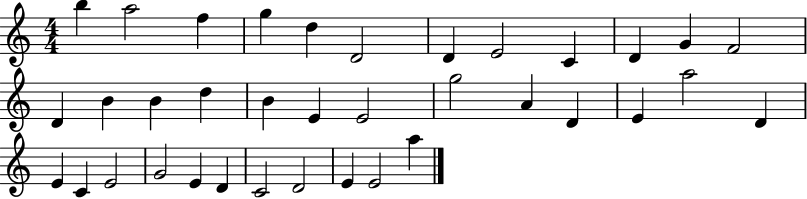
X:1
T:
M:4/4
L:1/8
K:C
b2 a4 f2 | g2 d2 D4 | D2 E4 C2 | D2 G2 F4 |
D2 B2 B2 d2 | B2 E2 E4 | g4 A2 D2 | E2 a4 D2 |
E2 C2 E4 | G4 E2 D2 | C4 D4 | E2 E4 a2 |]